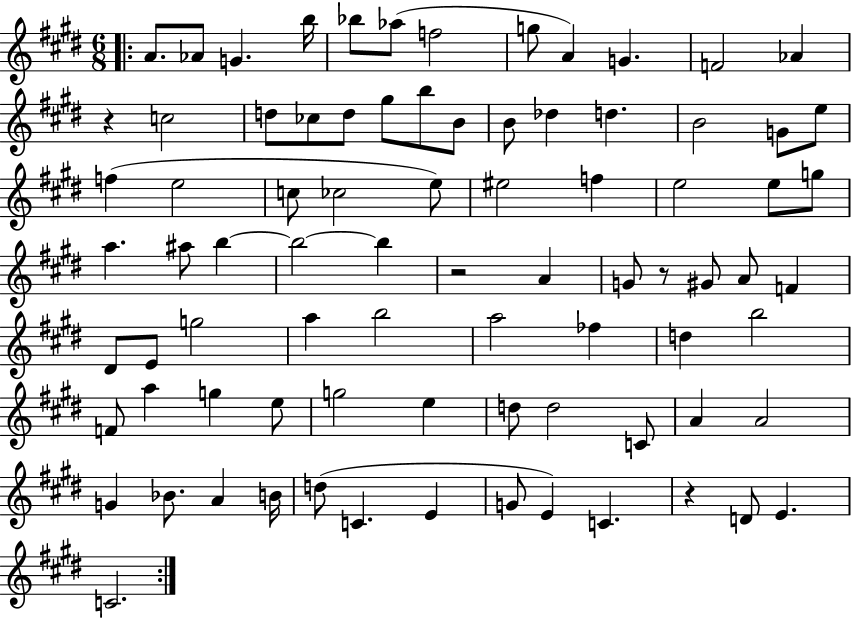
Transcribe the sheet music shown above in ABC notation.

X:1
T:
M:6/8
L:1/8
K:E
|: A3/2 _A =G3 b/2 | _b (_a =f4 | =g A2) =G3 | =F4 _A2 |
z2 =c4 | =d _c =d g b B | B _d2 =d3 | B4 =G e |
(=f2 e4 | =c _c4 e) | ^e4 =f2 | e4 e =g |
a3 ^a b2- | b4- b2 | z4 A2 | =G z ^G A =F2 |
D E =g4 | a2 b4 | a4 _f2 | =d2 b4 |
=F a2 =g2 e | =g4 e2 | =d =d4 =C | A2 A4 |
=G2 _B3/2 A2 =B/2 | (=d =C3 E2 | =G E2) =C3 | z2 =D E3 |
=C6 :|